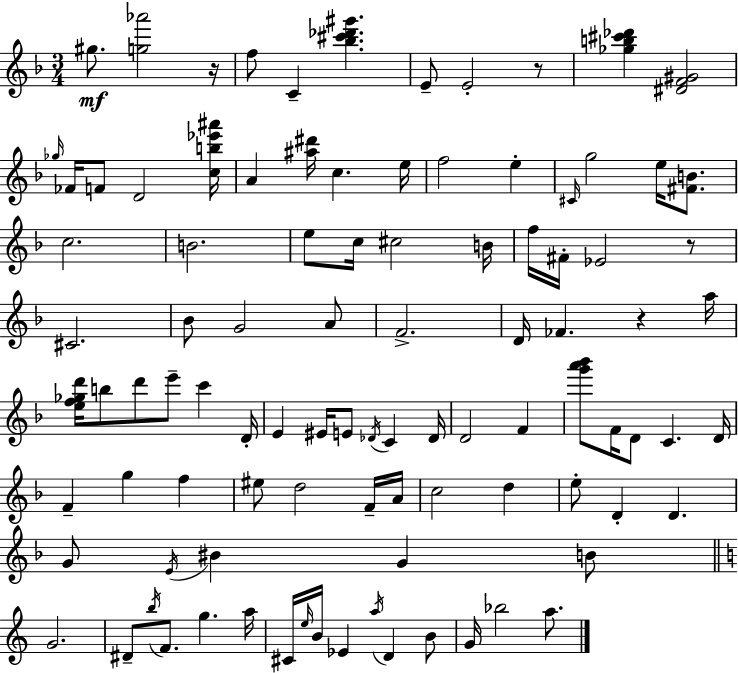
G#5/e. [G5,Ab6]/h R/s F5/e C4/q [Bb5,C#6,Db6,G#6]/q. E4/e E4/h R/e [Gb5,B5,C#6,Db6]/q [D#4,F4,G#4]/h {Gb5/s} Fb4/s F4/e D4/h [C5,B5,Eb6,A#6]/s A4/q [A#5,D#6]/s C5/q. E5/s F5/h E5/q {C#4/s} G5/h E5/s [F#4,B4]/e. C5/h. B4/h. E5/e C5/s C#5/h B4/s F5/s F#4/s Eb4/h R/e C#4/h. Bb4/e G4/h A4/e F4/h. D4/s Fb4/q. R/q A5/s [E5,F5,Gb5,D6]/s B5/e D6/e E6/e C6/q D4/s E4/q E#4/s E4/e {Db4/s} C4/q Db4/s D4/h F4/q [G6,A6,Bb6]/e F4/s D4/e C4/q. D4/s F4/q G5/q F5/q E#5/e D5/h F4/s A4/s C5/h D5/q E5/e D4/q D4/q. G4/e {E4/s} B#4/q G4/q B4/e G4/h. D#4/e {B5/s} F4/e. G5/q. A5/s C#4/s {E5/s} B4/s Eb4/q {A5/s} D4/q B4/e G4/s Bb5/h A5/e.